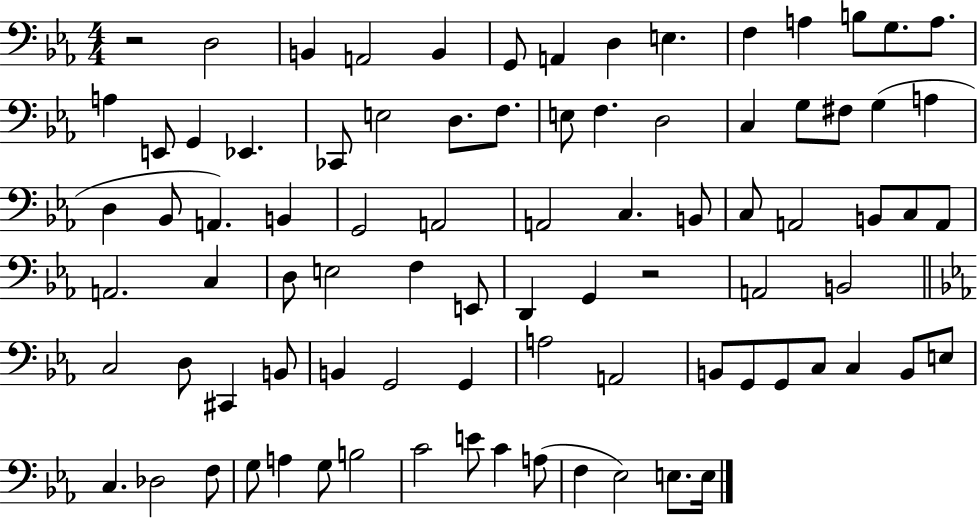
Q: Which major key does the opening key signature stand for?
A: Eb major